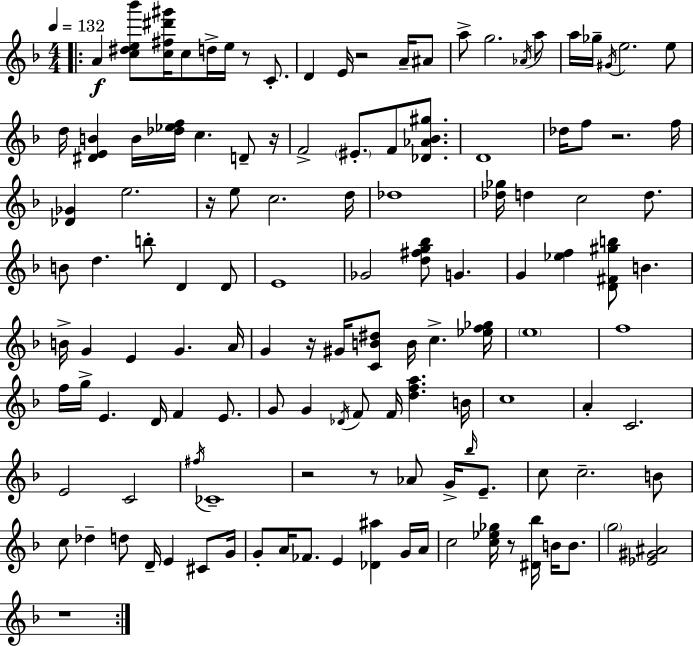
A4/q [C5,D#5,E5,Bb6]/e [C5,F#5,D#6,G#6]/s C5/e D5/s E5/s R/e C4/e. D4/q E4/s R/h A4/s A#4/e A5/e G5/h. {Ab4/s} A5/e A5/s Gb5/s {G#4/s} E5/h. E5/e D5/s [D#4,E4,B4]/q B4/s [Db5,Eb5,F5]/s C5/q. D4/e R/s F4/h E#4/e. F4/e [Db4,Ab4,Bb4,G#5]/e. D4/w Db5/s F5/e R/h. F5/s [Db4,Gb4]/q E5/h. R/s E5/e C5/h. D5/s Db5/w [Db5,Gb5]/s D5/q C5/h D5/e. B4/e D5/q. B5/e D4/q D4/e E4/w Gb4/h [D5,F#5,G5,Bb5]/e G4/q. G4/q [Eb5,F5]/q [D4,F#4,G#5,B5]/e B4/q. B4/s G4/q E4/q G4/q. A4/s G4/q R/s G#4/s [C4,B4,D#5]/e B4/s C5/q. [Eb5,F5,Gb5]/s E5/w F5/w F5/s G5/s E4/q. D4/s F4/q E4/e. G4/e G4/q {Db4/s} F4/e F4/s [D5,F5,A5]/q. B4/s C5/w A4/q C4/h. E4/h C4/h {F#5/s} Cb4/w R/h R/e Ab4/e G4/s {Bb5/s} E4/e. C5/e C5/h. B4/e C5/e Db5/q D5/e D4/s E4/q C#4/e G4/s G4/e A4/s Fb4/e. E4/q [Db4,A#5]/q G4/s A4/s C5/h [C5,Eb5,Gb5]/s R/e [D#4,Bb5]/s B4/s B4/e. G5/h [Eb4,G#4,A#4]/h R/w